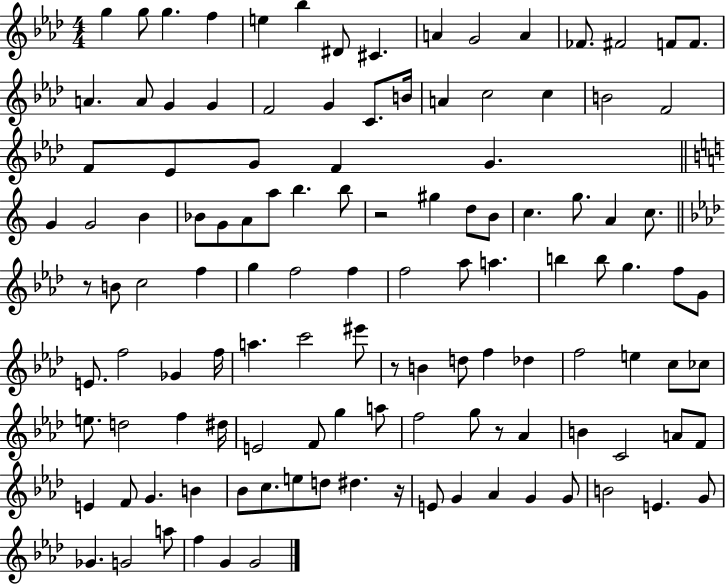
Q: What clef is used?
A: treble